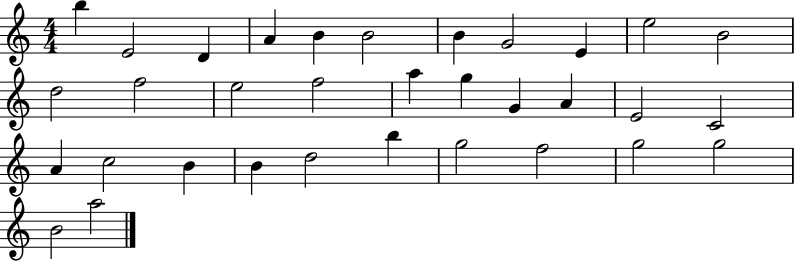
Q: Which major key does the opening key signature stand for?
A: C major